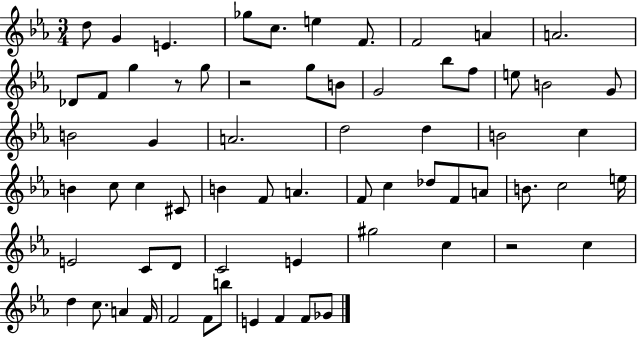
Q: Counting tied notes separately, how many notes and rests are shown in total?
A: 66